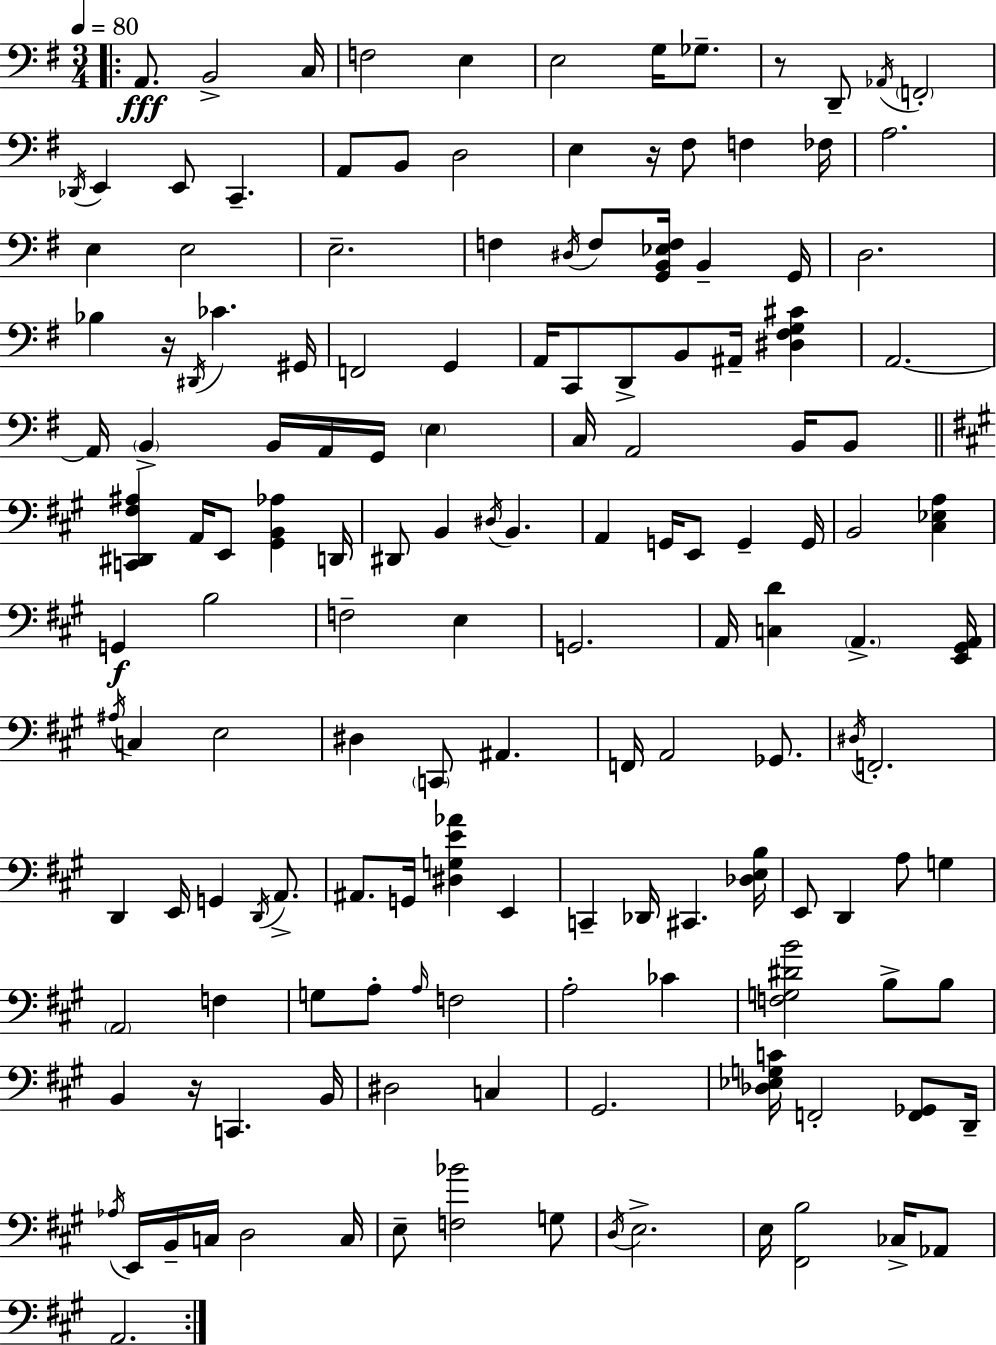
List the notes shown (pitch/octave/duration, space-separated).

A2/e. B2/h C3/s F3/h E3/q E3/h G3/s Gb3/e. R/e D2/e {Ab2/s} F2/h {Db2/s} E2/q E2/e C2/q. A2/e B2/e D3/h E3/q R/s F#3/e F3/q Fb3/s A3/h. E3/q E3/h E3/h. F3/q {D#3/s} F3/e [G2,B2,Eb3,F3]/s B2/q G2/s D3/h. Bb3/q R/s {D#2/s} Cb4/q. G#2/s F2/h G2/q A2/s C2/e D2/e B2/e A#2/s [D#3,F#3,G3,C#4]/q A2/h. A2/s B2/q B2/s A2/s G2/s E3/q C3/s A2/h B2/s B2/e [C2,D#2,F#3,A#3]/q A2/s E2/e [G#2,B2,Ab3]/q D2/s D#2/e B2/q {D#3/s} B2/q. A2/q G2/s E2/e G2/q G2/s B2/h [C#3,Eb3,A3]/q G2/q B3/h F3/h E3/q G2/h. A2/s [C3,D4]/q A2/q. [E2,G#2,A2]/s {A#3/s} C3/q E3/h D#3/q C2/e A#2/q. F2/s A2/h Gb2/e. {D#3/s} F2/h. D2/q E2/s G2/q {D2/s} A2/e. A#2/e. G2/s [D#3,G3,E4,Ab4]/q E2/q C2/q Db2/s C#2/q. [Db3,E3,B3]/s E2/e D2/q A3/e G3/q A2/h F3/q G3/e A3/e {A3/s} F3/h A3/h Cb4/q [F3,G3,D#4,B4]/h B3/e B3/e B2/q R/s C2/q. B2/s D#3/h C3/q G#2/h. [Db3,Eb3,G3,C4]/s F2/h [F2,Gb2]/e D2/s {Ab3/s} E2/s B2/s C3/s D3/h C3/s E3/e [F3,Bb4]/h G3/e {D3/s} E3/h. E3/s [F#2,B3]/h Cb3/s Ab2/e A2/h.